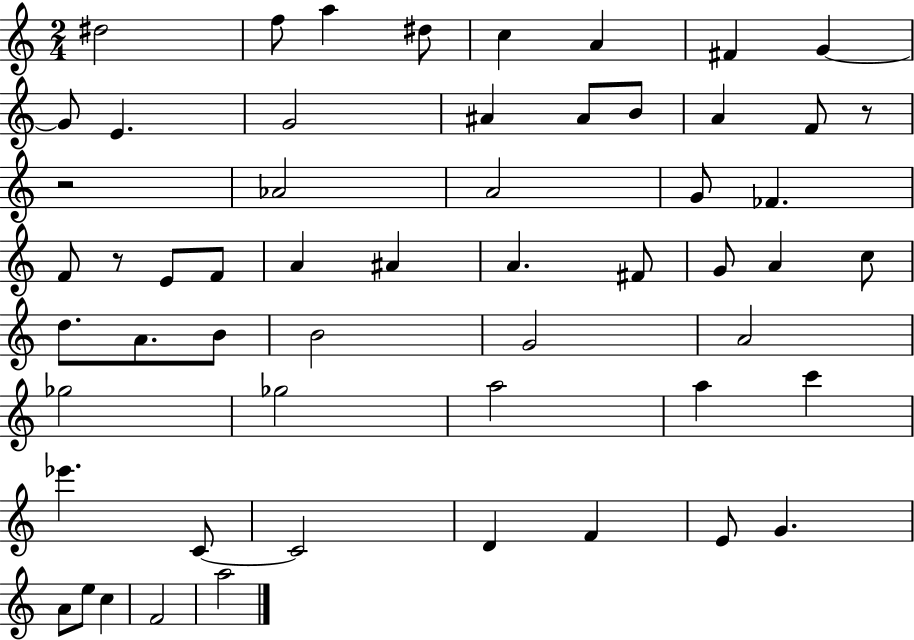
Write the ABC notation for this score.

X:1
T:
M:2/4
L:1/8
K:C
^d4 | f a2 ^d | c2 A2 | ^F2 G2- |
G E3 | G4 | ^A2 ^A B | A2 F z |
z4 | _A4 | A4 | G _F3 |
F z E F | A2 ^A2 | A3 ^F | G A2 c |
d3/2 A3/2 B | B4 | G4 | A4 |
_g4 | _g4 | a4 | a2 c'2 |
_e'3 C- | C4 | D2 F2 | E G3 |
A e c2 | F4 | a4 |]